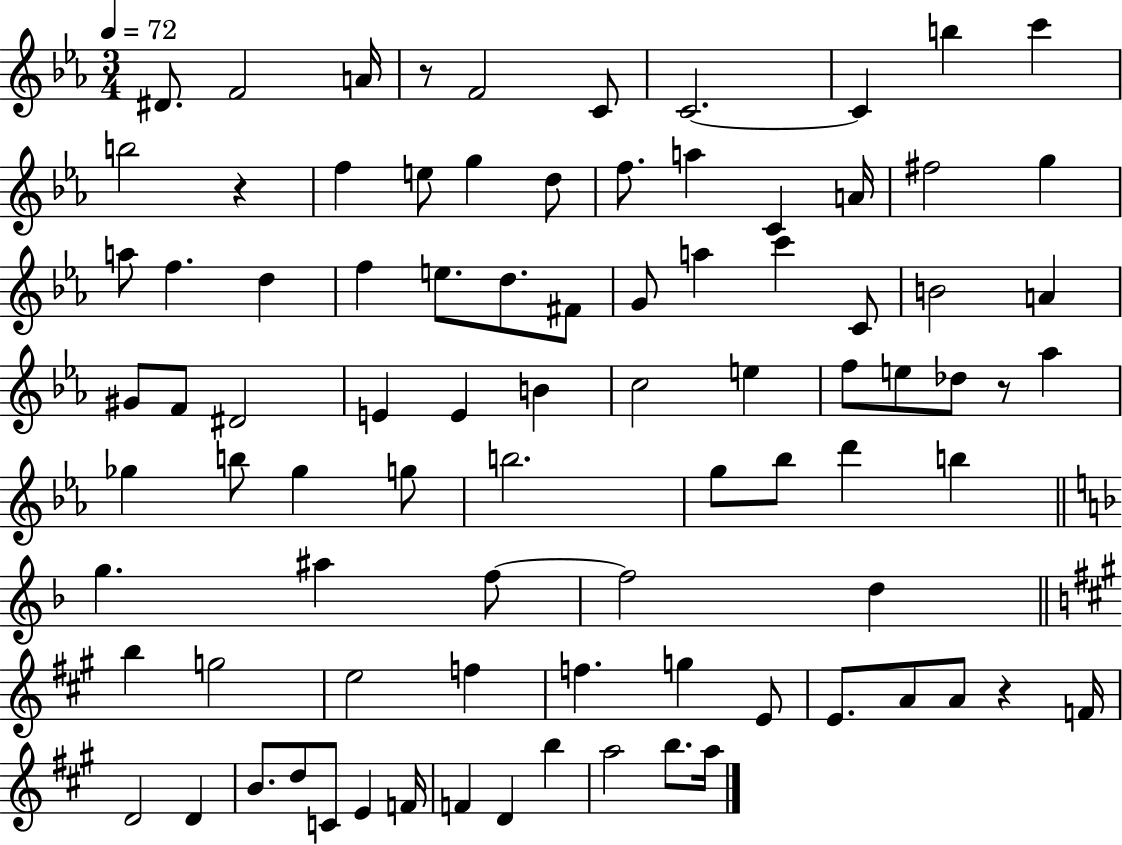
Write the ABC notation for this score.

X:1
T:
M:3/4
L:1/8
Q:1/4=72
K:Eb
^D3/2 F4 =A/2 | z F4 C | C6- | C2 =b2 c'2 |
=b4 z2 | f2 =e g2 d | f3/2 =a2 C2 =A/2 | ^f4 g2 |
=a f3 d2 | f2 =e3/2 d3/2 ^F | G =a2 c'2 C | =B4 =A2 |
^G F ^D4 | =E2 =E2 =B2 | c4 =e2 | f =e _d z a2 |
_g2 =b _g2 =g | =b6 | g b d'2 =b2 ||
K:F
g3 ^a2 f- | f4 d2 ||
K:A
b2 =g4 | e4 =f2 | =f3 =g2 E | E3/2 A A z2 =F/2 |
D4 D2 | B3/2 d =C E2 =F/2 | =F2 D2 b2 | a4 b3/2 a/2 |]